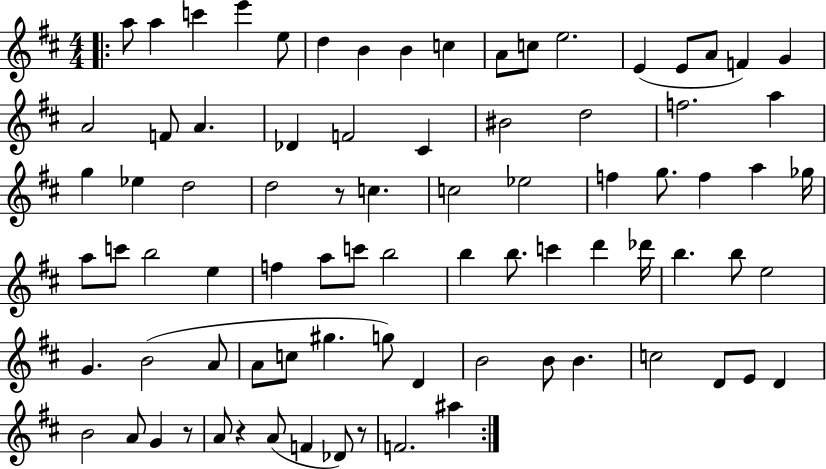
A5/e A5/q C6/q E6/q E5/e D5/q B4/q B4/q C5/q A4/e C5/e E5/h. E4/q E4/e A4/e F4/q G4/q A4/h F4/e A4/q. Db4/q F4/h C#4/q B#4/h D5/h F5/h. A5/q G5/q Eb5/q D5/h D5/h R/e C5/q. C5/h Eb5/h F5/q G5/e. F5/q A5/q Gb5/s A5/e C6/e B5/h E5/q F5/q A5/e C6/e B5/h B5/q B5/e. C6/q D6/q Db6/s B5/q. B5/e E5/h G4/q. B4/h A4/e A4/e C5/e G#5/q. G5/e D4/q B4/h B4/e B4/q. C5/h D4/e E4/e D4/q B4/h A4/e G4/q R/e A4/e R/q A4/e F4/q Db4/e R/e F4/h. A#5/q